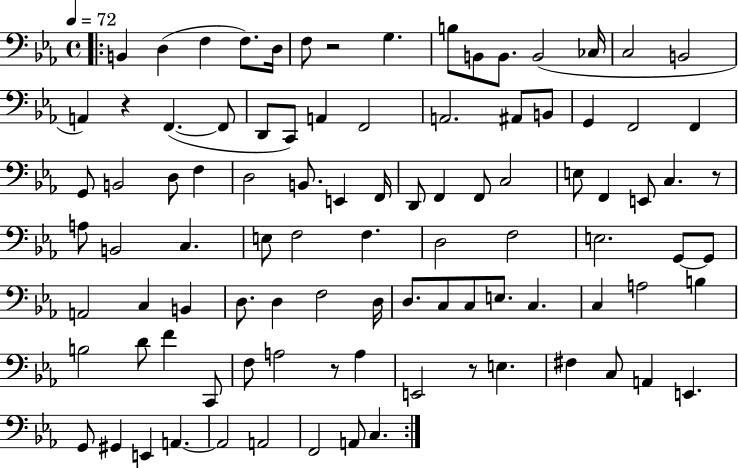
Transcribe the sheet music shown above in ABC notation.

X:1
T:
M:C
L:1/8
Q:1/4=72
K:Eb clef=bass
|: =B,,2 (D,2 F,2 F,3/2) D,/2 | F, z4 G,3 | =B, =B,, =B,,3/2 (=B,,4 _C,/2 | C,4 =B,,4 |
=A,,2) z2 (F,,3- F,, | D,, C,,) =A,,2 F,,4 | =A,,6 ^A,, =B,, | G,,2 F,,4 F,,2 |
G,, =B,,4 D, F,2 | D,4 =B,,3/2 =E,,2 F,,/2 | D,, F,,2 F,, C,4 | =E, F,,2 =E,, C,3 z |
=A, =B,,4 C,3 | =E, F,4 F,3 | D,4 F,4 | =E,6 G,,- G,, |
=A,,4 C,2 =B,,2 | D,3/2 D,2 F,4 D,/2 | D,3/2 C, C, =E,3/2 C,3 | C,2 =A,4 =B,2 |
=B,4 D F2 C,, | F, =A,4 z =A,2 | =E,,4 z =E,3 | ^F,2 C, =A,,2 =E,,3 |
G,, ^G,,2 =E,,2 =A,,3- | =A,,4 =A,,4 | F,,4 =A,, C,3 :|